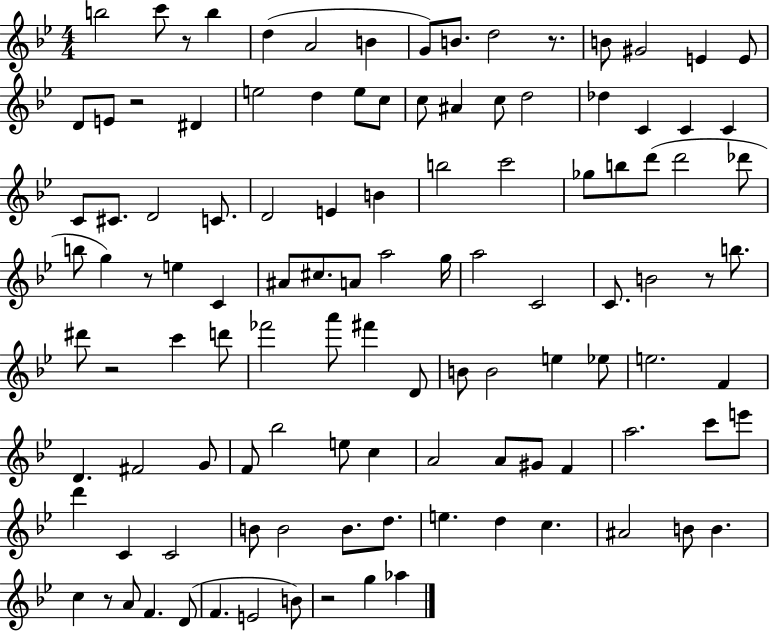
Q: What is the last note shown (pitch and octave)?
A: Ab5